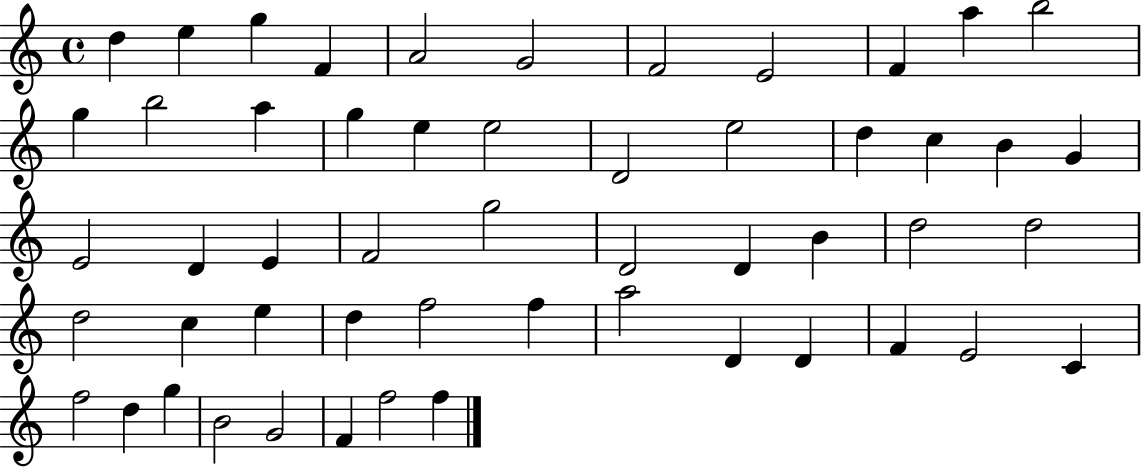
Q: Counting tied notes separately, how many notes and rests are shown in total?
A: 53